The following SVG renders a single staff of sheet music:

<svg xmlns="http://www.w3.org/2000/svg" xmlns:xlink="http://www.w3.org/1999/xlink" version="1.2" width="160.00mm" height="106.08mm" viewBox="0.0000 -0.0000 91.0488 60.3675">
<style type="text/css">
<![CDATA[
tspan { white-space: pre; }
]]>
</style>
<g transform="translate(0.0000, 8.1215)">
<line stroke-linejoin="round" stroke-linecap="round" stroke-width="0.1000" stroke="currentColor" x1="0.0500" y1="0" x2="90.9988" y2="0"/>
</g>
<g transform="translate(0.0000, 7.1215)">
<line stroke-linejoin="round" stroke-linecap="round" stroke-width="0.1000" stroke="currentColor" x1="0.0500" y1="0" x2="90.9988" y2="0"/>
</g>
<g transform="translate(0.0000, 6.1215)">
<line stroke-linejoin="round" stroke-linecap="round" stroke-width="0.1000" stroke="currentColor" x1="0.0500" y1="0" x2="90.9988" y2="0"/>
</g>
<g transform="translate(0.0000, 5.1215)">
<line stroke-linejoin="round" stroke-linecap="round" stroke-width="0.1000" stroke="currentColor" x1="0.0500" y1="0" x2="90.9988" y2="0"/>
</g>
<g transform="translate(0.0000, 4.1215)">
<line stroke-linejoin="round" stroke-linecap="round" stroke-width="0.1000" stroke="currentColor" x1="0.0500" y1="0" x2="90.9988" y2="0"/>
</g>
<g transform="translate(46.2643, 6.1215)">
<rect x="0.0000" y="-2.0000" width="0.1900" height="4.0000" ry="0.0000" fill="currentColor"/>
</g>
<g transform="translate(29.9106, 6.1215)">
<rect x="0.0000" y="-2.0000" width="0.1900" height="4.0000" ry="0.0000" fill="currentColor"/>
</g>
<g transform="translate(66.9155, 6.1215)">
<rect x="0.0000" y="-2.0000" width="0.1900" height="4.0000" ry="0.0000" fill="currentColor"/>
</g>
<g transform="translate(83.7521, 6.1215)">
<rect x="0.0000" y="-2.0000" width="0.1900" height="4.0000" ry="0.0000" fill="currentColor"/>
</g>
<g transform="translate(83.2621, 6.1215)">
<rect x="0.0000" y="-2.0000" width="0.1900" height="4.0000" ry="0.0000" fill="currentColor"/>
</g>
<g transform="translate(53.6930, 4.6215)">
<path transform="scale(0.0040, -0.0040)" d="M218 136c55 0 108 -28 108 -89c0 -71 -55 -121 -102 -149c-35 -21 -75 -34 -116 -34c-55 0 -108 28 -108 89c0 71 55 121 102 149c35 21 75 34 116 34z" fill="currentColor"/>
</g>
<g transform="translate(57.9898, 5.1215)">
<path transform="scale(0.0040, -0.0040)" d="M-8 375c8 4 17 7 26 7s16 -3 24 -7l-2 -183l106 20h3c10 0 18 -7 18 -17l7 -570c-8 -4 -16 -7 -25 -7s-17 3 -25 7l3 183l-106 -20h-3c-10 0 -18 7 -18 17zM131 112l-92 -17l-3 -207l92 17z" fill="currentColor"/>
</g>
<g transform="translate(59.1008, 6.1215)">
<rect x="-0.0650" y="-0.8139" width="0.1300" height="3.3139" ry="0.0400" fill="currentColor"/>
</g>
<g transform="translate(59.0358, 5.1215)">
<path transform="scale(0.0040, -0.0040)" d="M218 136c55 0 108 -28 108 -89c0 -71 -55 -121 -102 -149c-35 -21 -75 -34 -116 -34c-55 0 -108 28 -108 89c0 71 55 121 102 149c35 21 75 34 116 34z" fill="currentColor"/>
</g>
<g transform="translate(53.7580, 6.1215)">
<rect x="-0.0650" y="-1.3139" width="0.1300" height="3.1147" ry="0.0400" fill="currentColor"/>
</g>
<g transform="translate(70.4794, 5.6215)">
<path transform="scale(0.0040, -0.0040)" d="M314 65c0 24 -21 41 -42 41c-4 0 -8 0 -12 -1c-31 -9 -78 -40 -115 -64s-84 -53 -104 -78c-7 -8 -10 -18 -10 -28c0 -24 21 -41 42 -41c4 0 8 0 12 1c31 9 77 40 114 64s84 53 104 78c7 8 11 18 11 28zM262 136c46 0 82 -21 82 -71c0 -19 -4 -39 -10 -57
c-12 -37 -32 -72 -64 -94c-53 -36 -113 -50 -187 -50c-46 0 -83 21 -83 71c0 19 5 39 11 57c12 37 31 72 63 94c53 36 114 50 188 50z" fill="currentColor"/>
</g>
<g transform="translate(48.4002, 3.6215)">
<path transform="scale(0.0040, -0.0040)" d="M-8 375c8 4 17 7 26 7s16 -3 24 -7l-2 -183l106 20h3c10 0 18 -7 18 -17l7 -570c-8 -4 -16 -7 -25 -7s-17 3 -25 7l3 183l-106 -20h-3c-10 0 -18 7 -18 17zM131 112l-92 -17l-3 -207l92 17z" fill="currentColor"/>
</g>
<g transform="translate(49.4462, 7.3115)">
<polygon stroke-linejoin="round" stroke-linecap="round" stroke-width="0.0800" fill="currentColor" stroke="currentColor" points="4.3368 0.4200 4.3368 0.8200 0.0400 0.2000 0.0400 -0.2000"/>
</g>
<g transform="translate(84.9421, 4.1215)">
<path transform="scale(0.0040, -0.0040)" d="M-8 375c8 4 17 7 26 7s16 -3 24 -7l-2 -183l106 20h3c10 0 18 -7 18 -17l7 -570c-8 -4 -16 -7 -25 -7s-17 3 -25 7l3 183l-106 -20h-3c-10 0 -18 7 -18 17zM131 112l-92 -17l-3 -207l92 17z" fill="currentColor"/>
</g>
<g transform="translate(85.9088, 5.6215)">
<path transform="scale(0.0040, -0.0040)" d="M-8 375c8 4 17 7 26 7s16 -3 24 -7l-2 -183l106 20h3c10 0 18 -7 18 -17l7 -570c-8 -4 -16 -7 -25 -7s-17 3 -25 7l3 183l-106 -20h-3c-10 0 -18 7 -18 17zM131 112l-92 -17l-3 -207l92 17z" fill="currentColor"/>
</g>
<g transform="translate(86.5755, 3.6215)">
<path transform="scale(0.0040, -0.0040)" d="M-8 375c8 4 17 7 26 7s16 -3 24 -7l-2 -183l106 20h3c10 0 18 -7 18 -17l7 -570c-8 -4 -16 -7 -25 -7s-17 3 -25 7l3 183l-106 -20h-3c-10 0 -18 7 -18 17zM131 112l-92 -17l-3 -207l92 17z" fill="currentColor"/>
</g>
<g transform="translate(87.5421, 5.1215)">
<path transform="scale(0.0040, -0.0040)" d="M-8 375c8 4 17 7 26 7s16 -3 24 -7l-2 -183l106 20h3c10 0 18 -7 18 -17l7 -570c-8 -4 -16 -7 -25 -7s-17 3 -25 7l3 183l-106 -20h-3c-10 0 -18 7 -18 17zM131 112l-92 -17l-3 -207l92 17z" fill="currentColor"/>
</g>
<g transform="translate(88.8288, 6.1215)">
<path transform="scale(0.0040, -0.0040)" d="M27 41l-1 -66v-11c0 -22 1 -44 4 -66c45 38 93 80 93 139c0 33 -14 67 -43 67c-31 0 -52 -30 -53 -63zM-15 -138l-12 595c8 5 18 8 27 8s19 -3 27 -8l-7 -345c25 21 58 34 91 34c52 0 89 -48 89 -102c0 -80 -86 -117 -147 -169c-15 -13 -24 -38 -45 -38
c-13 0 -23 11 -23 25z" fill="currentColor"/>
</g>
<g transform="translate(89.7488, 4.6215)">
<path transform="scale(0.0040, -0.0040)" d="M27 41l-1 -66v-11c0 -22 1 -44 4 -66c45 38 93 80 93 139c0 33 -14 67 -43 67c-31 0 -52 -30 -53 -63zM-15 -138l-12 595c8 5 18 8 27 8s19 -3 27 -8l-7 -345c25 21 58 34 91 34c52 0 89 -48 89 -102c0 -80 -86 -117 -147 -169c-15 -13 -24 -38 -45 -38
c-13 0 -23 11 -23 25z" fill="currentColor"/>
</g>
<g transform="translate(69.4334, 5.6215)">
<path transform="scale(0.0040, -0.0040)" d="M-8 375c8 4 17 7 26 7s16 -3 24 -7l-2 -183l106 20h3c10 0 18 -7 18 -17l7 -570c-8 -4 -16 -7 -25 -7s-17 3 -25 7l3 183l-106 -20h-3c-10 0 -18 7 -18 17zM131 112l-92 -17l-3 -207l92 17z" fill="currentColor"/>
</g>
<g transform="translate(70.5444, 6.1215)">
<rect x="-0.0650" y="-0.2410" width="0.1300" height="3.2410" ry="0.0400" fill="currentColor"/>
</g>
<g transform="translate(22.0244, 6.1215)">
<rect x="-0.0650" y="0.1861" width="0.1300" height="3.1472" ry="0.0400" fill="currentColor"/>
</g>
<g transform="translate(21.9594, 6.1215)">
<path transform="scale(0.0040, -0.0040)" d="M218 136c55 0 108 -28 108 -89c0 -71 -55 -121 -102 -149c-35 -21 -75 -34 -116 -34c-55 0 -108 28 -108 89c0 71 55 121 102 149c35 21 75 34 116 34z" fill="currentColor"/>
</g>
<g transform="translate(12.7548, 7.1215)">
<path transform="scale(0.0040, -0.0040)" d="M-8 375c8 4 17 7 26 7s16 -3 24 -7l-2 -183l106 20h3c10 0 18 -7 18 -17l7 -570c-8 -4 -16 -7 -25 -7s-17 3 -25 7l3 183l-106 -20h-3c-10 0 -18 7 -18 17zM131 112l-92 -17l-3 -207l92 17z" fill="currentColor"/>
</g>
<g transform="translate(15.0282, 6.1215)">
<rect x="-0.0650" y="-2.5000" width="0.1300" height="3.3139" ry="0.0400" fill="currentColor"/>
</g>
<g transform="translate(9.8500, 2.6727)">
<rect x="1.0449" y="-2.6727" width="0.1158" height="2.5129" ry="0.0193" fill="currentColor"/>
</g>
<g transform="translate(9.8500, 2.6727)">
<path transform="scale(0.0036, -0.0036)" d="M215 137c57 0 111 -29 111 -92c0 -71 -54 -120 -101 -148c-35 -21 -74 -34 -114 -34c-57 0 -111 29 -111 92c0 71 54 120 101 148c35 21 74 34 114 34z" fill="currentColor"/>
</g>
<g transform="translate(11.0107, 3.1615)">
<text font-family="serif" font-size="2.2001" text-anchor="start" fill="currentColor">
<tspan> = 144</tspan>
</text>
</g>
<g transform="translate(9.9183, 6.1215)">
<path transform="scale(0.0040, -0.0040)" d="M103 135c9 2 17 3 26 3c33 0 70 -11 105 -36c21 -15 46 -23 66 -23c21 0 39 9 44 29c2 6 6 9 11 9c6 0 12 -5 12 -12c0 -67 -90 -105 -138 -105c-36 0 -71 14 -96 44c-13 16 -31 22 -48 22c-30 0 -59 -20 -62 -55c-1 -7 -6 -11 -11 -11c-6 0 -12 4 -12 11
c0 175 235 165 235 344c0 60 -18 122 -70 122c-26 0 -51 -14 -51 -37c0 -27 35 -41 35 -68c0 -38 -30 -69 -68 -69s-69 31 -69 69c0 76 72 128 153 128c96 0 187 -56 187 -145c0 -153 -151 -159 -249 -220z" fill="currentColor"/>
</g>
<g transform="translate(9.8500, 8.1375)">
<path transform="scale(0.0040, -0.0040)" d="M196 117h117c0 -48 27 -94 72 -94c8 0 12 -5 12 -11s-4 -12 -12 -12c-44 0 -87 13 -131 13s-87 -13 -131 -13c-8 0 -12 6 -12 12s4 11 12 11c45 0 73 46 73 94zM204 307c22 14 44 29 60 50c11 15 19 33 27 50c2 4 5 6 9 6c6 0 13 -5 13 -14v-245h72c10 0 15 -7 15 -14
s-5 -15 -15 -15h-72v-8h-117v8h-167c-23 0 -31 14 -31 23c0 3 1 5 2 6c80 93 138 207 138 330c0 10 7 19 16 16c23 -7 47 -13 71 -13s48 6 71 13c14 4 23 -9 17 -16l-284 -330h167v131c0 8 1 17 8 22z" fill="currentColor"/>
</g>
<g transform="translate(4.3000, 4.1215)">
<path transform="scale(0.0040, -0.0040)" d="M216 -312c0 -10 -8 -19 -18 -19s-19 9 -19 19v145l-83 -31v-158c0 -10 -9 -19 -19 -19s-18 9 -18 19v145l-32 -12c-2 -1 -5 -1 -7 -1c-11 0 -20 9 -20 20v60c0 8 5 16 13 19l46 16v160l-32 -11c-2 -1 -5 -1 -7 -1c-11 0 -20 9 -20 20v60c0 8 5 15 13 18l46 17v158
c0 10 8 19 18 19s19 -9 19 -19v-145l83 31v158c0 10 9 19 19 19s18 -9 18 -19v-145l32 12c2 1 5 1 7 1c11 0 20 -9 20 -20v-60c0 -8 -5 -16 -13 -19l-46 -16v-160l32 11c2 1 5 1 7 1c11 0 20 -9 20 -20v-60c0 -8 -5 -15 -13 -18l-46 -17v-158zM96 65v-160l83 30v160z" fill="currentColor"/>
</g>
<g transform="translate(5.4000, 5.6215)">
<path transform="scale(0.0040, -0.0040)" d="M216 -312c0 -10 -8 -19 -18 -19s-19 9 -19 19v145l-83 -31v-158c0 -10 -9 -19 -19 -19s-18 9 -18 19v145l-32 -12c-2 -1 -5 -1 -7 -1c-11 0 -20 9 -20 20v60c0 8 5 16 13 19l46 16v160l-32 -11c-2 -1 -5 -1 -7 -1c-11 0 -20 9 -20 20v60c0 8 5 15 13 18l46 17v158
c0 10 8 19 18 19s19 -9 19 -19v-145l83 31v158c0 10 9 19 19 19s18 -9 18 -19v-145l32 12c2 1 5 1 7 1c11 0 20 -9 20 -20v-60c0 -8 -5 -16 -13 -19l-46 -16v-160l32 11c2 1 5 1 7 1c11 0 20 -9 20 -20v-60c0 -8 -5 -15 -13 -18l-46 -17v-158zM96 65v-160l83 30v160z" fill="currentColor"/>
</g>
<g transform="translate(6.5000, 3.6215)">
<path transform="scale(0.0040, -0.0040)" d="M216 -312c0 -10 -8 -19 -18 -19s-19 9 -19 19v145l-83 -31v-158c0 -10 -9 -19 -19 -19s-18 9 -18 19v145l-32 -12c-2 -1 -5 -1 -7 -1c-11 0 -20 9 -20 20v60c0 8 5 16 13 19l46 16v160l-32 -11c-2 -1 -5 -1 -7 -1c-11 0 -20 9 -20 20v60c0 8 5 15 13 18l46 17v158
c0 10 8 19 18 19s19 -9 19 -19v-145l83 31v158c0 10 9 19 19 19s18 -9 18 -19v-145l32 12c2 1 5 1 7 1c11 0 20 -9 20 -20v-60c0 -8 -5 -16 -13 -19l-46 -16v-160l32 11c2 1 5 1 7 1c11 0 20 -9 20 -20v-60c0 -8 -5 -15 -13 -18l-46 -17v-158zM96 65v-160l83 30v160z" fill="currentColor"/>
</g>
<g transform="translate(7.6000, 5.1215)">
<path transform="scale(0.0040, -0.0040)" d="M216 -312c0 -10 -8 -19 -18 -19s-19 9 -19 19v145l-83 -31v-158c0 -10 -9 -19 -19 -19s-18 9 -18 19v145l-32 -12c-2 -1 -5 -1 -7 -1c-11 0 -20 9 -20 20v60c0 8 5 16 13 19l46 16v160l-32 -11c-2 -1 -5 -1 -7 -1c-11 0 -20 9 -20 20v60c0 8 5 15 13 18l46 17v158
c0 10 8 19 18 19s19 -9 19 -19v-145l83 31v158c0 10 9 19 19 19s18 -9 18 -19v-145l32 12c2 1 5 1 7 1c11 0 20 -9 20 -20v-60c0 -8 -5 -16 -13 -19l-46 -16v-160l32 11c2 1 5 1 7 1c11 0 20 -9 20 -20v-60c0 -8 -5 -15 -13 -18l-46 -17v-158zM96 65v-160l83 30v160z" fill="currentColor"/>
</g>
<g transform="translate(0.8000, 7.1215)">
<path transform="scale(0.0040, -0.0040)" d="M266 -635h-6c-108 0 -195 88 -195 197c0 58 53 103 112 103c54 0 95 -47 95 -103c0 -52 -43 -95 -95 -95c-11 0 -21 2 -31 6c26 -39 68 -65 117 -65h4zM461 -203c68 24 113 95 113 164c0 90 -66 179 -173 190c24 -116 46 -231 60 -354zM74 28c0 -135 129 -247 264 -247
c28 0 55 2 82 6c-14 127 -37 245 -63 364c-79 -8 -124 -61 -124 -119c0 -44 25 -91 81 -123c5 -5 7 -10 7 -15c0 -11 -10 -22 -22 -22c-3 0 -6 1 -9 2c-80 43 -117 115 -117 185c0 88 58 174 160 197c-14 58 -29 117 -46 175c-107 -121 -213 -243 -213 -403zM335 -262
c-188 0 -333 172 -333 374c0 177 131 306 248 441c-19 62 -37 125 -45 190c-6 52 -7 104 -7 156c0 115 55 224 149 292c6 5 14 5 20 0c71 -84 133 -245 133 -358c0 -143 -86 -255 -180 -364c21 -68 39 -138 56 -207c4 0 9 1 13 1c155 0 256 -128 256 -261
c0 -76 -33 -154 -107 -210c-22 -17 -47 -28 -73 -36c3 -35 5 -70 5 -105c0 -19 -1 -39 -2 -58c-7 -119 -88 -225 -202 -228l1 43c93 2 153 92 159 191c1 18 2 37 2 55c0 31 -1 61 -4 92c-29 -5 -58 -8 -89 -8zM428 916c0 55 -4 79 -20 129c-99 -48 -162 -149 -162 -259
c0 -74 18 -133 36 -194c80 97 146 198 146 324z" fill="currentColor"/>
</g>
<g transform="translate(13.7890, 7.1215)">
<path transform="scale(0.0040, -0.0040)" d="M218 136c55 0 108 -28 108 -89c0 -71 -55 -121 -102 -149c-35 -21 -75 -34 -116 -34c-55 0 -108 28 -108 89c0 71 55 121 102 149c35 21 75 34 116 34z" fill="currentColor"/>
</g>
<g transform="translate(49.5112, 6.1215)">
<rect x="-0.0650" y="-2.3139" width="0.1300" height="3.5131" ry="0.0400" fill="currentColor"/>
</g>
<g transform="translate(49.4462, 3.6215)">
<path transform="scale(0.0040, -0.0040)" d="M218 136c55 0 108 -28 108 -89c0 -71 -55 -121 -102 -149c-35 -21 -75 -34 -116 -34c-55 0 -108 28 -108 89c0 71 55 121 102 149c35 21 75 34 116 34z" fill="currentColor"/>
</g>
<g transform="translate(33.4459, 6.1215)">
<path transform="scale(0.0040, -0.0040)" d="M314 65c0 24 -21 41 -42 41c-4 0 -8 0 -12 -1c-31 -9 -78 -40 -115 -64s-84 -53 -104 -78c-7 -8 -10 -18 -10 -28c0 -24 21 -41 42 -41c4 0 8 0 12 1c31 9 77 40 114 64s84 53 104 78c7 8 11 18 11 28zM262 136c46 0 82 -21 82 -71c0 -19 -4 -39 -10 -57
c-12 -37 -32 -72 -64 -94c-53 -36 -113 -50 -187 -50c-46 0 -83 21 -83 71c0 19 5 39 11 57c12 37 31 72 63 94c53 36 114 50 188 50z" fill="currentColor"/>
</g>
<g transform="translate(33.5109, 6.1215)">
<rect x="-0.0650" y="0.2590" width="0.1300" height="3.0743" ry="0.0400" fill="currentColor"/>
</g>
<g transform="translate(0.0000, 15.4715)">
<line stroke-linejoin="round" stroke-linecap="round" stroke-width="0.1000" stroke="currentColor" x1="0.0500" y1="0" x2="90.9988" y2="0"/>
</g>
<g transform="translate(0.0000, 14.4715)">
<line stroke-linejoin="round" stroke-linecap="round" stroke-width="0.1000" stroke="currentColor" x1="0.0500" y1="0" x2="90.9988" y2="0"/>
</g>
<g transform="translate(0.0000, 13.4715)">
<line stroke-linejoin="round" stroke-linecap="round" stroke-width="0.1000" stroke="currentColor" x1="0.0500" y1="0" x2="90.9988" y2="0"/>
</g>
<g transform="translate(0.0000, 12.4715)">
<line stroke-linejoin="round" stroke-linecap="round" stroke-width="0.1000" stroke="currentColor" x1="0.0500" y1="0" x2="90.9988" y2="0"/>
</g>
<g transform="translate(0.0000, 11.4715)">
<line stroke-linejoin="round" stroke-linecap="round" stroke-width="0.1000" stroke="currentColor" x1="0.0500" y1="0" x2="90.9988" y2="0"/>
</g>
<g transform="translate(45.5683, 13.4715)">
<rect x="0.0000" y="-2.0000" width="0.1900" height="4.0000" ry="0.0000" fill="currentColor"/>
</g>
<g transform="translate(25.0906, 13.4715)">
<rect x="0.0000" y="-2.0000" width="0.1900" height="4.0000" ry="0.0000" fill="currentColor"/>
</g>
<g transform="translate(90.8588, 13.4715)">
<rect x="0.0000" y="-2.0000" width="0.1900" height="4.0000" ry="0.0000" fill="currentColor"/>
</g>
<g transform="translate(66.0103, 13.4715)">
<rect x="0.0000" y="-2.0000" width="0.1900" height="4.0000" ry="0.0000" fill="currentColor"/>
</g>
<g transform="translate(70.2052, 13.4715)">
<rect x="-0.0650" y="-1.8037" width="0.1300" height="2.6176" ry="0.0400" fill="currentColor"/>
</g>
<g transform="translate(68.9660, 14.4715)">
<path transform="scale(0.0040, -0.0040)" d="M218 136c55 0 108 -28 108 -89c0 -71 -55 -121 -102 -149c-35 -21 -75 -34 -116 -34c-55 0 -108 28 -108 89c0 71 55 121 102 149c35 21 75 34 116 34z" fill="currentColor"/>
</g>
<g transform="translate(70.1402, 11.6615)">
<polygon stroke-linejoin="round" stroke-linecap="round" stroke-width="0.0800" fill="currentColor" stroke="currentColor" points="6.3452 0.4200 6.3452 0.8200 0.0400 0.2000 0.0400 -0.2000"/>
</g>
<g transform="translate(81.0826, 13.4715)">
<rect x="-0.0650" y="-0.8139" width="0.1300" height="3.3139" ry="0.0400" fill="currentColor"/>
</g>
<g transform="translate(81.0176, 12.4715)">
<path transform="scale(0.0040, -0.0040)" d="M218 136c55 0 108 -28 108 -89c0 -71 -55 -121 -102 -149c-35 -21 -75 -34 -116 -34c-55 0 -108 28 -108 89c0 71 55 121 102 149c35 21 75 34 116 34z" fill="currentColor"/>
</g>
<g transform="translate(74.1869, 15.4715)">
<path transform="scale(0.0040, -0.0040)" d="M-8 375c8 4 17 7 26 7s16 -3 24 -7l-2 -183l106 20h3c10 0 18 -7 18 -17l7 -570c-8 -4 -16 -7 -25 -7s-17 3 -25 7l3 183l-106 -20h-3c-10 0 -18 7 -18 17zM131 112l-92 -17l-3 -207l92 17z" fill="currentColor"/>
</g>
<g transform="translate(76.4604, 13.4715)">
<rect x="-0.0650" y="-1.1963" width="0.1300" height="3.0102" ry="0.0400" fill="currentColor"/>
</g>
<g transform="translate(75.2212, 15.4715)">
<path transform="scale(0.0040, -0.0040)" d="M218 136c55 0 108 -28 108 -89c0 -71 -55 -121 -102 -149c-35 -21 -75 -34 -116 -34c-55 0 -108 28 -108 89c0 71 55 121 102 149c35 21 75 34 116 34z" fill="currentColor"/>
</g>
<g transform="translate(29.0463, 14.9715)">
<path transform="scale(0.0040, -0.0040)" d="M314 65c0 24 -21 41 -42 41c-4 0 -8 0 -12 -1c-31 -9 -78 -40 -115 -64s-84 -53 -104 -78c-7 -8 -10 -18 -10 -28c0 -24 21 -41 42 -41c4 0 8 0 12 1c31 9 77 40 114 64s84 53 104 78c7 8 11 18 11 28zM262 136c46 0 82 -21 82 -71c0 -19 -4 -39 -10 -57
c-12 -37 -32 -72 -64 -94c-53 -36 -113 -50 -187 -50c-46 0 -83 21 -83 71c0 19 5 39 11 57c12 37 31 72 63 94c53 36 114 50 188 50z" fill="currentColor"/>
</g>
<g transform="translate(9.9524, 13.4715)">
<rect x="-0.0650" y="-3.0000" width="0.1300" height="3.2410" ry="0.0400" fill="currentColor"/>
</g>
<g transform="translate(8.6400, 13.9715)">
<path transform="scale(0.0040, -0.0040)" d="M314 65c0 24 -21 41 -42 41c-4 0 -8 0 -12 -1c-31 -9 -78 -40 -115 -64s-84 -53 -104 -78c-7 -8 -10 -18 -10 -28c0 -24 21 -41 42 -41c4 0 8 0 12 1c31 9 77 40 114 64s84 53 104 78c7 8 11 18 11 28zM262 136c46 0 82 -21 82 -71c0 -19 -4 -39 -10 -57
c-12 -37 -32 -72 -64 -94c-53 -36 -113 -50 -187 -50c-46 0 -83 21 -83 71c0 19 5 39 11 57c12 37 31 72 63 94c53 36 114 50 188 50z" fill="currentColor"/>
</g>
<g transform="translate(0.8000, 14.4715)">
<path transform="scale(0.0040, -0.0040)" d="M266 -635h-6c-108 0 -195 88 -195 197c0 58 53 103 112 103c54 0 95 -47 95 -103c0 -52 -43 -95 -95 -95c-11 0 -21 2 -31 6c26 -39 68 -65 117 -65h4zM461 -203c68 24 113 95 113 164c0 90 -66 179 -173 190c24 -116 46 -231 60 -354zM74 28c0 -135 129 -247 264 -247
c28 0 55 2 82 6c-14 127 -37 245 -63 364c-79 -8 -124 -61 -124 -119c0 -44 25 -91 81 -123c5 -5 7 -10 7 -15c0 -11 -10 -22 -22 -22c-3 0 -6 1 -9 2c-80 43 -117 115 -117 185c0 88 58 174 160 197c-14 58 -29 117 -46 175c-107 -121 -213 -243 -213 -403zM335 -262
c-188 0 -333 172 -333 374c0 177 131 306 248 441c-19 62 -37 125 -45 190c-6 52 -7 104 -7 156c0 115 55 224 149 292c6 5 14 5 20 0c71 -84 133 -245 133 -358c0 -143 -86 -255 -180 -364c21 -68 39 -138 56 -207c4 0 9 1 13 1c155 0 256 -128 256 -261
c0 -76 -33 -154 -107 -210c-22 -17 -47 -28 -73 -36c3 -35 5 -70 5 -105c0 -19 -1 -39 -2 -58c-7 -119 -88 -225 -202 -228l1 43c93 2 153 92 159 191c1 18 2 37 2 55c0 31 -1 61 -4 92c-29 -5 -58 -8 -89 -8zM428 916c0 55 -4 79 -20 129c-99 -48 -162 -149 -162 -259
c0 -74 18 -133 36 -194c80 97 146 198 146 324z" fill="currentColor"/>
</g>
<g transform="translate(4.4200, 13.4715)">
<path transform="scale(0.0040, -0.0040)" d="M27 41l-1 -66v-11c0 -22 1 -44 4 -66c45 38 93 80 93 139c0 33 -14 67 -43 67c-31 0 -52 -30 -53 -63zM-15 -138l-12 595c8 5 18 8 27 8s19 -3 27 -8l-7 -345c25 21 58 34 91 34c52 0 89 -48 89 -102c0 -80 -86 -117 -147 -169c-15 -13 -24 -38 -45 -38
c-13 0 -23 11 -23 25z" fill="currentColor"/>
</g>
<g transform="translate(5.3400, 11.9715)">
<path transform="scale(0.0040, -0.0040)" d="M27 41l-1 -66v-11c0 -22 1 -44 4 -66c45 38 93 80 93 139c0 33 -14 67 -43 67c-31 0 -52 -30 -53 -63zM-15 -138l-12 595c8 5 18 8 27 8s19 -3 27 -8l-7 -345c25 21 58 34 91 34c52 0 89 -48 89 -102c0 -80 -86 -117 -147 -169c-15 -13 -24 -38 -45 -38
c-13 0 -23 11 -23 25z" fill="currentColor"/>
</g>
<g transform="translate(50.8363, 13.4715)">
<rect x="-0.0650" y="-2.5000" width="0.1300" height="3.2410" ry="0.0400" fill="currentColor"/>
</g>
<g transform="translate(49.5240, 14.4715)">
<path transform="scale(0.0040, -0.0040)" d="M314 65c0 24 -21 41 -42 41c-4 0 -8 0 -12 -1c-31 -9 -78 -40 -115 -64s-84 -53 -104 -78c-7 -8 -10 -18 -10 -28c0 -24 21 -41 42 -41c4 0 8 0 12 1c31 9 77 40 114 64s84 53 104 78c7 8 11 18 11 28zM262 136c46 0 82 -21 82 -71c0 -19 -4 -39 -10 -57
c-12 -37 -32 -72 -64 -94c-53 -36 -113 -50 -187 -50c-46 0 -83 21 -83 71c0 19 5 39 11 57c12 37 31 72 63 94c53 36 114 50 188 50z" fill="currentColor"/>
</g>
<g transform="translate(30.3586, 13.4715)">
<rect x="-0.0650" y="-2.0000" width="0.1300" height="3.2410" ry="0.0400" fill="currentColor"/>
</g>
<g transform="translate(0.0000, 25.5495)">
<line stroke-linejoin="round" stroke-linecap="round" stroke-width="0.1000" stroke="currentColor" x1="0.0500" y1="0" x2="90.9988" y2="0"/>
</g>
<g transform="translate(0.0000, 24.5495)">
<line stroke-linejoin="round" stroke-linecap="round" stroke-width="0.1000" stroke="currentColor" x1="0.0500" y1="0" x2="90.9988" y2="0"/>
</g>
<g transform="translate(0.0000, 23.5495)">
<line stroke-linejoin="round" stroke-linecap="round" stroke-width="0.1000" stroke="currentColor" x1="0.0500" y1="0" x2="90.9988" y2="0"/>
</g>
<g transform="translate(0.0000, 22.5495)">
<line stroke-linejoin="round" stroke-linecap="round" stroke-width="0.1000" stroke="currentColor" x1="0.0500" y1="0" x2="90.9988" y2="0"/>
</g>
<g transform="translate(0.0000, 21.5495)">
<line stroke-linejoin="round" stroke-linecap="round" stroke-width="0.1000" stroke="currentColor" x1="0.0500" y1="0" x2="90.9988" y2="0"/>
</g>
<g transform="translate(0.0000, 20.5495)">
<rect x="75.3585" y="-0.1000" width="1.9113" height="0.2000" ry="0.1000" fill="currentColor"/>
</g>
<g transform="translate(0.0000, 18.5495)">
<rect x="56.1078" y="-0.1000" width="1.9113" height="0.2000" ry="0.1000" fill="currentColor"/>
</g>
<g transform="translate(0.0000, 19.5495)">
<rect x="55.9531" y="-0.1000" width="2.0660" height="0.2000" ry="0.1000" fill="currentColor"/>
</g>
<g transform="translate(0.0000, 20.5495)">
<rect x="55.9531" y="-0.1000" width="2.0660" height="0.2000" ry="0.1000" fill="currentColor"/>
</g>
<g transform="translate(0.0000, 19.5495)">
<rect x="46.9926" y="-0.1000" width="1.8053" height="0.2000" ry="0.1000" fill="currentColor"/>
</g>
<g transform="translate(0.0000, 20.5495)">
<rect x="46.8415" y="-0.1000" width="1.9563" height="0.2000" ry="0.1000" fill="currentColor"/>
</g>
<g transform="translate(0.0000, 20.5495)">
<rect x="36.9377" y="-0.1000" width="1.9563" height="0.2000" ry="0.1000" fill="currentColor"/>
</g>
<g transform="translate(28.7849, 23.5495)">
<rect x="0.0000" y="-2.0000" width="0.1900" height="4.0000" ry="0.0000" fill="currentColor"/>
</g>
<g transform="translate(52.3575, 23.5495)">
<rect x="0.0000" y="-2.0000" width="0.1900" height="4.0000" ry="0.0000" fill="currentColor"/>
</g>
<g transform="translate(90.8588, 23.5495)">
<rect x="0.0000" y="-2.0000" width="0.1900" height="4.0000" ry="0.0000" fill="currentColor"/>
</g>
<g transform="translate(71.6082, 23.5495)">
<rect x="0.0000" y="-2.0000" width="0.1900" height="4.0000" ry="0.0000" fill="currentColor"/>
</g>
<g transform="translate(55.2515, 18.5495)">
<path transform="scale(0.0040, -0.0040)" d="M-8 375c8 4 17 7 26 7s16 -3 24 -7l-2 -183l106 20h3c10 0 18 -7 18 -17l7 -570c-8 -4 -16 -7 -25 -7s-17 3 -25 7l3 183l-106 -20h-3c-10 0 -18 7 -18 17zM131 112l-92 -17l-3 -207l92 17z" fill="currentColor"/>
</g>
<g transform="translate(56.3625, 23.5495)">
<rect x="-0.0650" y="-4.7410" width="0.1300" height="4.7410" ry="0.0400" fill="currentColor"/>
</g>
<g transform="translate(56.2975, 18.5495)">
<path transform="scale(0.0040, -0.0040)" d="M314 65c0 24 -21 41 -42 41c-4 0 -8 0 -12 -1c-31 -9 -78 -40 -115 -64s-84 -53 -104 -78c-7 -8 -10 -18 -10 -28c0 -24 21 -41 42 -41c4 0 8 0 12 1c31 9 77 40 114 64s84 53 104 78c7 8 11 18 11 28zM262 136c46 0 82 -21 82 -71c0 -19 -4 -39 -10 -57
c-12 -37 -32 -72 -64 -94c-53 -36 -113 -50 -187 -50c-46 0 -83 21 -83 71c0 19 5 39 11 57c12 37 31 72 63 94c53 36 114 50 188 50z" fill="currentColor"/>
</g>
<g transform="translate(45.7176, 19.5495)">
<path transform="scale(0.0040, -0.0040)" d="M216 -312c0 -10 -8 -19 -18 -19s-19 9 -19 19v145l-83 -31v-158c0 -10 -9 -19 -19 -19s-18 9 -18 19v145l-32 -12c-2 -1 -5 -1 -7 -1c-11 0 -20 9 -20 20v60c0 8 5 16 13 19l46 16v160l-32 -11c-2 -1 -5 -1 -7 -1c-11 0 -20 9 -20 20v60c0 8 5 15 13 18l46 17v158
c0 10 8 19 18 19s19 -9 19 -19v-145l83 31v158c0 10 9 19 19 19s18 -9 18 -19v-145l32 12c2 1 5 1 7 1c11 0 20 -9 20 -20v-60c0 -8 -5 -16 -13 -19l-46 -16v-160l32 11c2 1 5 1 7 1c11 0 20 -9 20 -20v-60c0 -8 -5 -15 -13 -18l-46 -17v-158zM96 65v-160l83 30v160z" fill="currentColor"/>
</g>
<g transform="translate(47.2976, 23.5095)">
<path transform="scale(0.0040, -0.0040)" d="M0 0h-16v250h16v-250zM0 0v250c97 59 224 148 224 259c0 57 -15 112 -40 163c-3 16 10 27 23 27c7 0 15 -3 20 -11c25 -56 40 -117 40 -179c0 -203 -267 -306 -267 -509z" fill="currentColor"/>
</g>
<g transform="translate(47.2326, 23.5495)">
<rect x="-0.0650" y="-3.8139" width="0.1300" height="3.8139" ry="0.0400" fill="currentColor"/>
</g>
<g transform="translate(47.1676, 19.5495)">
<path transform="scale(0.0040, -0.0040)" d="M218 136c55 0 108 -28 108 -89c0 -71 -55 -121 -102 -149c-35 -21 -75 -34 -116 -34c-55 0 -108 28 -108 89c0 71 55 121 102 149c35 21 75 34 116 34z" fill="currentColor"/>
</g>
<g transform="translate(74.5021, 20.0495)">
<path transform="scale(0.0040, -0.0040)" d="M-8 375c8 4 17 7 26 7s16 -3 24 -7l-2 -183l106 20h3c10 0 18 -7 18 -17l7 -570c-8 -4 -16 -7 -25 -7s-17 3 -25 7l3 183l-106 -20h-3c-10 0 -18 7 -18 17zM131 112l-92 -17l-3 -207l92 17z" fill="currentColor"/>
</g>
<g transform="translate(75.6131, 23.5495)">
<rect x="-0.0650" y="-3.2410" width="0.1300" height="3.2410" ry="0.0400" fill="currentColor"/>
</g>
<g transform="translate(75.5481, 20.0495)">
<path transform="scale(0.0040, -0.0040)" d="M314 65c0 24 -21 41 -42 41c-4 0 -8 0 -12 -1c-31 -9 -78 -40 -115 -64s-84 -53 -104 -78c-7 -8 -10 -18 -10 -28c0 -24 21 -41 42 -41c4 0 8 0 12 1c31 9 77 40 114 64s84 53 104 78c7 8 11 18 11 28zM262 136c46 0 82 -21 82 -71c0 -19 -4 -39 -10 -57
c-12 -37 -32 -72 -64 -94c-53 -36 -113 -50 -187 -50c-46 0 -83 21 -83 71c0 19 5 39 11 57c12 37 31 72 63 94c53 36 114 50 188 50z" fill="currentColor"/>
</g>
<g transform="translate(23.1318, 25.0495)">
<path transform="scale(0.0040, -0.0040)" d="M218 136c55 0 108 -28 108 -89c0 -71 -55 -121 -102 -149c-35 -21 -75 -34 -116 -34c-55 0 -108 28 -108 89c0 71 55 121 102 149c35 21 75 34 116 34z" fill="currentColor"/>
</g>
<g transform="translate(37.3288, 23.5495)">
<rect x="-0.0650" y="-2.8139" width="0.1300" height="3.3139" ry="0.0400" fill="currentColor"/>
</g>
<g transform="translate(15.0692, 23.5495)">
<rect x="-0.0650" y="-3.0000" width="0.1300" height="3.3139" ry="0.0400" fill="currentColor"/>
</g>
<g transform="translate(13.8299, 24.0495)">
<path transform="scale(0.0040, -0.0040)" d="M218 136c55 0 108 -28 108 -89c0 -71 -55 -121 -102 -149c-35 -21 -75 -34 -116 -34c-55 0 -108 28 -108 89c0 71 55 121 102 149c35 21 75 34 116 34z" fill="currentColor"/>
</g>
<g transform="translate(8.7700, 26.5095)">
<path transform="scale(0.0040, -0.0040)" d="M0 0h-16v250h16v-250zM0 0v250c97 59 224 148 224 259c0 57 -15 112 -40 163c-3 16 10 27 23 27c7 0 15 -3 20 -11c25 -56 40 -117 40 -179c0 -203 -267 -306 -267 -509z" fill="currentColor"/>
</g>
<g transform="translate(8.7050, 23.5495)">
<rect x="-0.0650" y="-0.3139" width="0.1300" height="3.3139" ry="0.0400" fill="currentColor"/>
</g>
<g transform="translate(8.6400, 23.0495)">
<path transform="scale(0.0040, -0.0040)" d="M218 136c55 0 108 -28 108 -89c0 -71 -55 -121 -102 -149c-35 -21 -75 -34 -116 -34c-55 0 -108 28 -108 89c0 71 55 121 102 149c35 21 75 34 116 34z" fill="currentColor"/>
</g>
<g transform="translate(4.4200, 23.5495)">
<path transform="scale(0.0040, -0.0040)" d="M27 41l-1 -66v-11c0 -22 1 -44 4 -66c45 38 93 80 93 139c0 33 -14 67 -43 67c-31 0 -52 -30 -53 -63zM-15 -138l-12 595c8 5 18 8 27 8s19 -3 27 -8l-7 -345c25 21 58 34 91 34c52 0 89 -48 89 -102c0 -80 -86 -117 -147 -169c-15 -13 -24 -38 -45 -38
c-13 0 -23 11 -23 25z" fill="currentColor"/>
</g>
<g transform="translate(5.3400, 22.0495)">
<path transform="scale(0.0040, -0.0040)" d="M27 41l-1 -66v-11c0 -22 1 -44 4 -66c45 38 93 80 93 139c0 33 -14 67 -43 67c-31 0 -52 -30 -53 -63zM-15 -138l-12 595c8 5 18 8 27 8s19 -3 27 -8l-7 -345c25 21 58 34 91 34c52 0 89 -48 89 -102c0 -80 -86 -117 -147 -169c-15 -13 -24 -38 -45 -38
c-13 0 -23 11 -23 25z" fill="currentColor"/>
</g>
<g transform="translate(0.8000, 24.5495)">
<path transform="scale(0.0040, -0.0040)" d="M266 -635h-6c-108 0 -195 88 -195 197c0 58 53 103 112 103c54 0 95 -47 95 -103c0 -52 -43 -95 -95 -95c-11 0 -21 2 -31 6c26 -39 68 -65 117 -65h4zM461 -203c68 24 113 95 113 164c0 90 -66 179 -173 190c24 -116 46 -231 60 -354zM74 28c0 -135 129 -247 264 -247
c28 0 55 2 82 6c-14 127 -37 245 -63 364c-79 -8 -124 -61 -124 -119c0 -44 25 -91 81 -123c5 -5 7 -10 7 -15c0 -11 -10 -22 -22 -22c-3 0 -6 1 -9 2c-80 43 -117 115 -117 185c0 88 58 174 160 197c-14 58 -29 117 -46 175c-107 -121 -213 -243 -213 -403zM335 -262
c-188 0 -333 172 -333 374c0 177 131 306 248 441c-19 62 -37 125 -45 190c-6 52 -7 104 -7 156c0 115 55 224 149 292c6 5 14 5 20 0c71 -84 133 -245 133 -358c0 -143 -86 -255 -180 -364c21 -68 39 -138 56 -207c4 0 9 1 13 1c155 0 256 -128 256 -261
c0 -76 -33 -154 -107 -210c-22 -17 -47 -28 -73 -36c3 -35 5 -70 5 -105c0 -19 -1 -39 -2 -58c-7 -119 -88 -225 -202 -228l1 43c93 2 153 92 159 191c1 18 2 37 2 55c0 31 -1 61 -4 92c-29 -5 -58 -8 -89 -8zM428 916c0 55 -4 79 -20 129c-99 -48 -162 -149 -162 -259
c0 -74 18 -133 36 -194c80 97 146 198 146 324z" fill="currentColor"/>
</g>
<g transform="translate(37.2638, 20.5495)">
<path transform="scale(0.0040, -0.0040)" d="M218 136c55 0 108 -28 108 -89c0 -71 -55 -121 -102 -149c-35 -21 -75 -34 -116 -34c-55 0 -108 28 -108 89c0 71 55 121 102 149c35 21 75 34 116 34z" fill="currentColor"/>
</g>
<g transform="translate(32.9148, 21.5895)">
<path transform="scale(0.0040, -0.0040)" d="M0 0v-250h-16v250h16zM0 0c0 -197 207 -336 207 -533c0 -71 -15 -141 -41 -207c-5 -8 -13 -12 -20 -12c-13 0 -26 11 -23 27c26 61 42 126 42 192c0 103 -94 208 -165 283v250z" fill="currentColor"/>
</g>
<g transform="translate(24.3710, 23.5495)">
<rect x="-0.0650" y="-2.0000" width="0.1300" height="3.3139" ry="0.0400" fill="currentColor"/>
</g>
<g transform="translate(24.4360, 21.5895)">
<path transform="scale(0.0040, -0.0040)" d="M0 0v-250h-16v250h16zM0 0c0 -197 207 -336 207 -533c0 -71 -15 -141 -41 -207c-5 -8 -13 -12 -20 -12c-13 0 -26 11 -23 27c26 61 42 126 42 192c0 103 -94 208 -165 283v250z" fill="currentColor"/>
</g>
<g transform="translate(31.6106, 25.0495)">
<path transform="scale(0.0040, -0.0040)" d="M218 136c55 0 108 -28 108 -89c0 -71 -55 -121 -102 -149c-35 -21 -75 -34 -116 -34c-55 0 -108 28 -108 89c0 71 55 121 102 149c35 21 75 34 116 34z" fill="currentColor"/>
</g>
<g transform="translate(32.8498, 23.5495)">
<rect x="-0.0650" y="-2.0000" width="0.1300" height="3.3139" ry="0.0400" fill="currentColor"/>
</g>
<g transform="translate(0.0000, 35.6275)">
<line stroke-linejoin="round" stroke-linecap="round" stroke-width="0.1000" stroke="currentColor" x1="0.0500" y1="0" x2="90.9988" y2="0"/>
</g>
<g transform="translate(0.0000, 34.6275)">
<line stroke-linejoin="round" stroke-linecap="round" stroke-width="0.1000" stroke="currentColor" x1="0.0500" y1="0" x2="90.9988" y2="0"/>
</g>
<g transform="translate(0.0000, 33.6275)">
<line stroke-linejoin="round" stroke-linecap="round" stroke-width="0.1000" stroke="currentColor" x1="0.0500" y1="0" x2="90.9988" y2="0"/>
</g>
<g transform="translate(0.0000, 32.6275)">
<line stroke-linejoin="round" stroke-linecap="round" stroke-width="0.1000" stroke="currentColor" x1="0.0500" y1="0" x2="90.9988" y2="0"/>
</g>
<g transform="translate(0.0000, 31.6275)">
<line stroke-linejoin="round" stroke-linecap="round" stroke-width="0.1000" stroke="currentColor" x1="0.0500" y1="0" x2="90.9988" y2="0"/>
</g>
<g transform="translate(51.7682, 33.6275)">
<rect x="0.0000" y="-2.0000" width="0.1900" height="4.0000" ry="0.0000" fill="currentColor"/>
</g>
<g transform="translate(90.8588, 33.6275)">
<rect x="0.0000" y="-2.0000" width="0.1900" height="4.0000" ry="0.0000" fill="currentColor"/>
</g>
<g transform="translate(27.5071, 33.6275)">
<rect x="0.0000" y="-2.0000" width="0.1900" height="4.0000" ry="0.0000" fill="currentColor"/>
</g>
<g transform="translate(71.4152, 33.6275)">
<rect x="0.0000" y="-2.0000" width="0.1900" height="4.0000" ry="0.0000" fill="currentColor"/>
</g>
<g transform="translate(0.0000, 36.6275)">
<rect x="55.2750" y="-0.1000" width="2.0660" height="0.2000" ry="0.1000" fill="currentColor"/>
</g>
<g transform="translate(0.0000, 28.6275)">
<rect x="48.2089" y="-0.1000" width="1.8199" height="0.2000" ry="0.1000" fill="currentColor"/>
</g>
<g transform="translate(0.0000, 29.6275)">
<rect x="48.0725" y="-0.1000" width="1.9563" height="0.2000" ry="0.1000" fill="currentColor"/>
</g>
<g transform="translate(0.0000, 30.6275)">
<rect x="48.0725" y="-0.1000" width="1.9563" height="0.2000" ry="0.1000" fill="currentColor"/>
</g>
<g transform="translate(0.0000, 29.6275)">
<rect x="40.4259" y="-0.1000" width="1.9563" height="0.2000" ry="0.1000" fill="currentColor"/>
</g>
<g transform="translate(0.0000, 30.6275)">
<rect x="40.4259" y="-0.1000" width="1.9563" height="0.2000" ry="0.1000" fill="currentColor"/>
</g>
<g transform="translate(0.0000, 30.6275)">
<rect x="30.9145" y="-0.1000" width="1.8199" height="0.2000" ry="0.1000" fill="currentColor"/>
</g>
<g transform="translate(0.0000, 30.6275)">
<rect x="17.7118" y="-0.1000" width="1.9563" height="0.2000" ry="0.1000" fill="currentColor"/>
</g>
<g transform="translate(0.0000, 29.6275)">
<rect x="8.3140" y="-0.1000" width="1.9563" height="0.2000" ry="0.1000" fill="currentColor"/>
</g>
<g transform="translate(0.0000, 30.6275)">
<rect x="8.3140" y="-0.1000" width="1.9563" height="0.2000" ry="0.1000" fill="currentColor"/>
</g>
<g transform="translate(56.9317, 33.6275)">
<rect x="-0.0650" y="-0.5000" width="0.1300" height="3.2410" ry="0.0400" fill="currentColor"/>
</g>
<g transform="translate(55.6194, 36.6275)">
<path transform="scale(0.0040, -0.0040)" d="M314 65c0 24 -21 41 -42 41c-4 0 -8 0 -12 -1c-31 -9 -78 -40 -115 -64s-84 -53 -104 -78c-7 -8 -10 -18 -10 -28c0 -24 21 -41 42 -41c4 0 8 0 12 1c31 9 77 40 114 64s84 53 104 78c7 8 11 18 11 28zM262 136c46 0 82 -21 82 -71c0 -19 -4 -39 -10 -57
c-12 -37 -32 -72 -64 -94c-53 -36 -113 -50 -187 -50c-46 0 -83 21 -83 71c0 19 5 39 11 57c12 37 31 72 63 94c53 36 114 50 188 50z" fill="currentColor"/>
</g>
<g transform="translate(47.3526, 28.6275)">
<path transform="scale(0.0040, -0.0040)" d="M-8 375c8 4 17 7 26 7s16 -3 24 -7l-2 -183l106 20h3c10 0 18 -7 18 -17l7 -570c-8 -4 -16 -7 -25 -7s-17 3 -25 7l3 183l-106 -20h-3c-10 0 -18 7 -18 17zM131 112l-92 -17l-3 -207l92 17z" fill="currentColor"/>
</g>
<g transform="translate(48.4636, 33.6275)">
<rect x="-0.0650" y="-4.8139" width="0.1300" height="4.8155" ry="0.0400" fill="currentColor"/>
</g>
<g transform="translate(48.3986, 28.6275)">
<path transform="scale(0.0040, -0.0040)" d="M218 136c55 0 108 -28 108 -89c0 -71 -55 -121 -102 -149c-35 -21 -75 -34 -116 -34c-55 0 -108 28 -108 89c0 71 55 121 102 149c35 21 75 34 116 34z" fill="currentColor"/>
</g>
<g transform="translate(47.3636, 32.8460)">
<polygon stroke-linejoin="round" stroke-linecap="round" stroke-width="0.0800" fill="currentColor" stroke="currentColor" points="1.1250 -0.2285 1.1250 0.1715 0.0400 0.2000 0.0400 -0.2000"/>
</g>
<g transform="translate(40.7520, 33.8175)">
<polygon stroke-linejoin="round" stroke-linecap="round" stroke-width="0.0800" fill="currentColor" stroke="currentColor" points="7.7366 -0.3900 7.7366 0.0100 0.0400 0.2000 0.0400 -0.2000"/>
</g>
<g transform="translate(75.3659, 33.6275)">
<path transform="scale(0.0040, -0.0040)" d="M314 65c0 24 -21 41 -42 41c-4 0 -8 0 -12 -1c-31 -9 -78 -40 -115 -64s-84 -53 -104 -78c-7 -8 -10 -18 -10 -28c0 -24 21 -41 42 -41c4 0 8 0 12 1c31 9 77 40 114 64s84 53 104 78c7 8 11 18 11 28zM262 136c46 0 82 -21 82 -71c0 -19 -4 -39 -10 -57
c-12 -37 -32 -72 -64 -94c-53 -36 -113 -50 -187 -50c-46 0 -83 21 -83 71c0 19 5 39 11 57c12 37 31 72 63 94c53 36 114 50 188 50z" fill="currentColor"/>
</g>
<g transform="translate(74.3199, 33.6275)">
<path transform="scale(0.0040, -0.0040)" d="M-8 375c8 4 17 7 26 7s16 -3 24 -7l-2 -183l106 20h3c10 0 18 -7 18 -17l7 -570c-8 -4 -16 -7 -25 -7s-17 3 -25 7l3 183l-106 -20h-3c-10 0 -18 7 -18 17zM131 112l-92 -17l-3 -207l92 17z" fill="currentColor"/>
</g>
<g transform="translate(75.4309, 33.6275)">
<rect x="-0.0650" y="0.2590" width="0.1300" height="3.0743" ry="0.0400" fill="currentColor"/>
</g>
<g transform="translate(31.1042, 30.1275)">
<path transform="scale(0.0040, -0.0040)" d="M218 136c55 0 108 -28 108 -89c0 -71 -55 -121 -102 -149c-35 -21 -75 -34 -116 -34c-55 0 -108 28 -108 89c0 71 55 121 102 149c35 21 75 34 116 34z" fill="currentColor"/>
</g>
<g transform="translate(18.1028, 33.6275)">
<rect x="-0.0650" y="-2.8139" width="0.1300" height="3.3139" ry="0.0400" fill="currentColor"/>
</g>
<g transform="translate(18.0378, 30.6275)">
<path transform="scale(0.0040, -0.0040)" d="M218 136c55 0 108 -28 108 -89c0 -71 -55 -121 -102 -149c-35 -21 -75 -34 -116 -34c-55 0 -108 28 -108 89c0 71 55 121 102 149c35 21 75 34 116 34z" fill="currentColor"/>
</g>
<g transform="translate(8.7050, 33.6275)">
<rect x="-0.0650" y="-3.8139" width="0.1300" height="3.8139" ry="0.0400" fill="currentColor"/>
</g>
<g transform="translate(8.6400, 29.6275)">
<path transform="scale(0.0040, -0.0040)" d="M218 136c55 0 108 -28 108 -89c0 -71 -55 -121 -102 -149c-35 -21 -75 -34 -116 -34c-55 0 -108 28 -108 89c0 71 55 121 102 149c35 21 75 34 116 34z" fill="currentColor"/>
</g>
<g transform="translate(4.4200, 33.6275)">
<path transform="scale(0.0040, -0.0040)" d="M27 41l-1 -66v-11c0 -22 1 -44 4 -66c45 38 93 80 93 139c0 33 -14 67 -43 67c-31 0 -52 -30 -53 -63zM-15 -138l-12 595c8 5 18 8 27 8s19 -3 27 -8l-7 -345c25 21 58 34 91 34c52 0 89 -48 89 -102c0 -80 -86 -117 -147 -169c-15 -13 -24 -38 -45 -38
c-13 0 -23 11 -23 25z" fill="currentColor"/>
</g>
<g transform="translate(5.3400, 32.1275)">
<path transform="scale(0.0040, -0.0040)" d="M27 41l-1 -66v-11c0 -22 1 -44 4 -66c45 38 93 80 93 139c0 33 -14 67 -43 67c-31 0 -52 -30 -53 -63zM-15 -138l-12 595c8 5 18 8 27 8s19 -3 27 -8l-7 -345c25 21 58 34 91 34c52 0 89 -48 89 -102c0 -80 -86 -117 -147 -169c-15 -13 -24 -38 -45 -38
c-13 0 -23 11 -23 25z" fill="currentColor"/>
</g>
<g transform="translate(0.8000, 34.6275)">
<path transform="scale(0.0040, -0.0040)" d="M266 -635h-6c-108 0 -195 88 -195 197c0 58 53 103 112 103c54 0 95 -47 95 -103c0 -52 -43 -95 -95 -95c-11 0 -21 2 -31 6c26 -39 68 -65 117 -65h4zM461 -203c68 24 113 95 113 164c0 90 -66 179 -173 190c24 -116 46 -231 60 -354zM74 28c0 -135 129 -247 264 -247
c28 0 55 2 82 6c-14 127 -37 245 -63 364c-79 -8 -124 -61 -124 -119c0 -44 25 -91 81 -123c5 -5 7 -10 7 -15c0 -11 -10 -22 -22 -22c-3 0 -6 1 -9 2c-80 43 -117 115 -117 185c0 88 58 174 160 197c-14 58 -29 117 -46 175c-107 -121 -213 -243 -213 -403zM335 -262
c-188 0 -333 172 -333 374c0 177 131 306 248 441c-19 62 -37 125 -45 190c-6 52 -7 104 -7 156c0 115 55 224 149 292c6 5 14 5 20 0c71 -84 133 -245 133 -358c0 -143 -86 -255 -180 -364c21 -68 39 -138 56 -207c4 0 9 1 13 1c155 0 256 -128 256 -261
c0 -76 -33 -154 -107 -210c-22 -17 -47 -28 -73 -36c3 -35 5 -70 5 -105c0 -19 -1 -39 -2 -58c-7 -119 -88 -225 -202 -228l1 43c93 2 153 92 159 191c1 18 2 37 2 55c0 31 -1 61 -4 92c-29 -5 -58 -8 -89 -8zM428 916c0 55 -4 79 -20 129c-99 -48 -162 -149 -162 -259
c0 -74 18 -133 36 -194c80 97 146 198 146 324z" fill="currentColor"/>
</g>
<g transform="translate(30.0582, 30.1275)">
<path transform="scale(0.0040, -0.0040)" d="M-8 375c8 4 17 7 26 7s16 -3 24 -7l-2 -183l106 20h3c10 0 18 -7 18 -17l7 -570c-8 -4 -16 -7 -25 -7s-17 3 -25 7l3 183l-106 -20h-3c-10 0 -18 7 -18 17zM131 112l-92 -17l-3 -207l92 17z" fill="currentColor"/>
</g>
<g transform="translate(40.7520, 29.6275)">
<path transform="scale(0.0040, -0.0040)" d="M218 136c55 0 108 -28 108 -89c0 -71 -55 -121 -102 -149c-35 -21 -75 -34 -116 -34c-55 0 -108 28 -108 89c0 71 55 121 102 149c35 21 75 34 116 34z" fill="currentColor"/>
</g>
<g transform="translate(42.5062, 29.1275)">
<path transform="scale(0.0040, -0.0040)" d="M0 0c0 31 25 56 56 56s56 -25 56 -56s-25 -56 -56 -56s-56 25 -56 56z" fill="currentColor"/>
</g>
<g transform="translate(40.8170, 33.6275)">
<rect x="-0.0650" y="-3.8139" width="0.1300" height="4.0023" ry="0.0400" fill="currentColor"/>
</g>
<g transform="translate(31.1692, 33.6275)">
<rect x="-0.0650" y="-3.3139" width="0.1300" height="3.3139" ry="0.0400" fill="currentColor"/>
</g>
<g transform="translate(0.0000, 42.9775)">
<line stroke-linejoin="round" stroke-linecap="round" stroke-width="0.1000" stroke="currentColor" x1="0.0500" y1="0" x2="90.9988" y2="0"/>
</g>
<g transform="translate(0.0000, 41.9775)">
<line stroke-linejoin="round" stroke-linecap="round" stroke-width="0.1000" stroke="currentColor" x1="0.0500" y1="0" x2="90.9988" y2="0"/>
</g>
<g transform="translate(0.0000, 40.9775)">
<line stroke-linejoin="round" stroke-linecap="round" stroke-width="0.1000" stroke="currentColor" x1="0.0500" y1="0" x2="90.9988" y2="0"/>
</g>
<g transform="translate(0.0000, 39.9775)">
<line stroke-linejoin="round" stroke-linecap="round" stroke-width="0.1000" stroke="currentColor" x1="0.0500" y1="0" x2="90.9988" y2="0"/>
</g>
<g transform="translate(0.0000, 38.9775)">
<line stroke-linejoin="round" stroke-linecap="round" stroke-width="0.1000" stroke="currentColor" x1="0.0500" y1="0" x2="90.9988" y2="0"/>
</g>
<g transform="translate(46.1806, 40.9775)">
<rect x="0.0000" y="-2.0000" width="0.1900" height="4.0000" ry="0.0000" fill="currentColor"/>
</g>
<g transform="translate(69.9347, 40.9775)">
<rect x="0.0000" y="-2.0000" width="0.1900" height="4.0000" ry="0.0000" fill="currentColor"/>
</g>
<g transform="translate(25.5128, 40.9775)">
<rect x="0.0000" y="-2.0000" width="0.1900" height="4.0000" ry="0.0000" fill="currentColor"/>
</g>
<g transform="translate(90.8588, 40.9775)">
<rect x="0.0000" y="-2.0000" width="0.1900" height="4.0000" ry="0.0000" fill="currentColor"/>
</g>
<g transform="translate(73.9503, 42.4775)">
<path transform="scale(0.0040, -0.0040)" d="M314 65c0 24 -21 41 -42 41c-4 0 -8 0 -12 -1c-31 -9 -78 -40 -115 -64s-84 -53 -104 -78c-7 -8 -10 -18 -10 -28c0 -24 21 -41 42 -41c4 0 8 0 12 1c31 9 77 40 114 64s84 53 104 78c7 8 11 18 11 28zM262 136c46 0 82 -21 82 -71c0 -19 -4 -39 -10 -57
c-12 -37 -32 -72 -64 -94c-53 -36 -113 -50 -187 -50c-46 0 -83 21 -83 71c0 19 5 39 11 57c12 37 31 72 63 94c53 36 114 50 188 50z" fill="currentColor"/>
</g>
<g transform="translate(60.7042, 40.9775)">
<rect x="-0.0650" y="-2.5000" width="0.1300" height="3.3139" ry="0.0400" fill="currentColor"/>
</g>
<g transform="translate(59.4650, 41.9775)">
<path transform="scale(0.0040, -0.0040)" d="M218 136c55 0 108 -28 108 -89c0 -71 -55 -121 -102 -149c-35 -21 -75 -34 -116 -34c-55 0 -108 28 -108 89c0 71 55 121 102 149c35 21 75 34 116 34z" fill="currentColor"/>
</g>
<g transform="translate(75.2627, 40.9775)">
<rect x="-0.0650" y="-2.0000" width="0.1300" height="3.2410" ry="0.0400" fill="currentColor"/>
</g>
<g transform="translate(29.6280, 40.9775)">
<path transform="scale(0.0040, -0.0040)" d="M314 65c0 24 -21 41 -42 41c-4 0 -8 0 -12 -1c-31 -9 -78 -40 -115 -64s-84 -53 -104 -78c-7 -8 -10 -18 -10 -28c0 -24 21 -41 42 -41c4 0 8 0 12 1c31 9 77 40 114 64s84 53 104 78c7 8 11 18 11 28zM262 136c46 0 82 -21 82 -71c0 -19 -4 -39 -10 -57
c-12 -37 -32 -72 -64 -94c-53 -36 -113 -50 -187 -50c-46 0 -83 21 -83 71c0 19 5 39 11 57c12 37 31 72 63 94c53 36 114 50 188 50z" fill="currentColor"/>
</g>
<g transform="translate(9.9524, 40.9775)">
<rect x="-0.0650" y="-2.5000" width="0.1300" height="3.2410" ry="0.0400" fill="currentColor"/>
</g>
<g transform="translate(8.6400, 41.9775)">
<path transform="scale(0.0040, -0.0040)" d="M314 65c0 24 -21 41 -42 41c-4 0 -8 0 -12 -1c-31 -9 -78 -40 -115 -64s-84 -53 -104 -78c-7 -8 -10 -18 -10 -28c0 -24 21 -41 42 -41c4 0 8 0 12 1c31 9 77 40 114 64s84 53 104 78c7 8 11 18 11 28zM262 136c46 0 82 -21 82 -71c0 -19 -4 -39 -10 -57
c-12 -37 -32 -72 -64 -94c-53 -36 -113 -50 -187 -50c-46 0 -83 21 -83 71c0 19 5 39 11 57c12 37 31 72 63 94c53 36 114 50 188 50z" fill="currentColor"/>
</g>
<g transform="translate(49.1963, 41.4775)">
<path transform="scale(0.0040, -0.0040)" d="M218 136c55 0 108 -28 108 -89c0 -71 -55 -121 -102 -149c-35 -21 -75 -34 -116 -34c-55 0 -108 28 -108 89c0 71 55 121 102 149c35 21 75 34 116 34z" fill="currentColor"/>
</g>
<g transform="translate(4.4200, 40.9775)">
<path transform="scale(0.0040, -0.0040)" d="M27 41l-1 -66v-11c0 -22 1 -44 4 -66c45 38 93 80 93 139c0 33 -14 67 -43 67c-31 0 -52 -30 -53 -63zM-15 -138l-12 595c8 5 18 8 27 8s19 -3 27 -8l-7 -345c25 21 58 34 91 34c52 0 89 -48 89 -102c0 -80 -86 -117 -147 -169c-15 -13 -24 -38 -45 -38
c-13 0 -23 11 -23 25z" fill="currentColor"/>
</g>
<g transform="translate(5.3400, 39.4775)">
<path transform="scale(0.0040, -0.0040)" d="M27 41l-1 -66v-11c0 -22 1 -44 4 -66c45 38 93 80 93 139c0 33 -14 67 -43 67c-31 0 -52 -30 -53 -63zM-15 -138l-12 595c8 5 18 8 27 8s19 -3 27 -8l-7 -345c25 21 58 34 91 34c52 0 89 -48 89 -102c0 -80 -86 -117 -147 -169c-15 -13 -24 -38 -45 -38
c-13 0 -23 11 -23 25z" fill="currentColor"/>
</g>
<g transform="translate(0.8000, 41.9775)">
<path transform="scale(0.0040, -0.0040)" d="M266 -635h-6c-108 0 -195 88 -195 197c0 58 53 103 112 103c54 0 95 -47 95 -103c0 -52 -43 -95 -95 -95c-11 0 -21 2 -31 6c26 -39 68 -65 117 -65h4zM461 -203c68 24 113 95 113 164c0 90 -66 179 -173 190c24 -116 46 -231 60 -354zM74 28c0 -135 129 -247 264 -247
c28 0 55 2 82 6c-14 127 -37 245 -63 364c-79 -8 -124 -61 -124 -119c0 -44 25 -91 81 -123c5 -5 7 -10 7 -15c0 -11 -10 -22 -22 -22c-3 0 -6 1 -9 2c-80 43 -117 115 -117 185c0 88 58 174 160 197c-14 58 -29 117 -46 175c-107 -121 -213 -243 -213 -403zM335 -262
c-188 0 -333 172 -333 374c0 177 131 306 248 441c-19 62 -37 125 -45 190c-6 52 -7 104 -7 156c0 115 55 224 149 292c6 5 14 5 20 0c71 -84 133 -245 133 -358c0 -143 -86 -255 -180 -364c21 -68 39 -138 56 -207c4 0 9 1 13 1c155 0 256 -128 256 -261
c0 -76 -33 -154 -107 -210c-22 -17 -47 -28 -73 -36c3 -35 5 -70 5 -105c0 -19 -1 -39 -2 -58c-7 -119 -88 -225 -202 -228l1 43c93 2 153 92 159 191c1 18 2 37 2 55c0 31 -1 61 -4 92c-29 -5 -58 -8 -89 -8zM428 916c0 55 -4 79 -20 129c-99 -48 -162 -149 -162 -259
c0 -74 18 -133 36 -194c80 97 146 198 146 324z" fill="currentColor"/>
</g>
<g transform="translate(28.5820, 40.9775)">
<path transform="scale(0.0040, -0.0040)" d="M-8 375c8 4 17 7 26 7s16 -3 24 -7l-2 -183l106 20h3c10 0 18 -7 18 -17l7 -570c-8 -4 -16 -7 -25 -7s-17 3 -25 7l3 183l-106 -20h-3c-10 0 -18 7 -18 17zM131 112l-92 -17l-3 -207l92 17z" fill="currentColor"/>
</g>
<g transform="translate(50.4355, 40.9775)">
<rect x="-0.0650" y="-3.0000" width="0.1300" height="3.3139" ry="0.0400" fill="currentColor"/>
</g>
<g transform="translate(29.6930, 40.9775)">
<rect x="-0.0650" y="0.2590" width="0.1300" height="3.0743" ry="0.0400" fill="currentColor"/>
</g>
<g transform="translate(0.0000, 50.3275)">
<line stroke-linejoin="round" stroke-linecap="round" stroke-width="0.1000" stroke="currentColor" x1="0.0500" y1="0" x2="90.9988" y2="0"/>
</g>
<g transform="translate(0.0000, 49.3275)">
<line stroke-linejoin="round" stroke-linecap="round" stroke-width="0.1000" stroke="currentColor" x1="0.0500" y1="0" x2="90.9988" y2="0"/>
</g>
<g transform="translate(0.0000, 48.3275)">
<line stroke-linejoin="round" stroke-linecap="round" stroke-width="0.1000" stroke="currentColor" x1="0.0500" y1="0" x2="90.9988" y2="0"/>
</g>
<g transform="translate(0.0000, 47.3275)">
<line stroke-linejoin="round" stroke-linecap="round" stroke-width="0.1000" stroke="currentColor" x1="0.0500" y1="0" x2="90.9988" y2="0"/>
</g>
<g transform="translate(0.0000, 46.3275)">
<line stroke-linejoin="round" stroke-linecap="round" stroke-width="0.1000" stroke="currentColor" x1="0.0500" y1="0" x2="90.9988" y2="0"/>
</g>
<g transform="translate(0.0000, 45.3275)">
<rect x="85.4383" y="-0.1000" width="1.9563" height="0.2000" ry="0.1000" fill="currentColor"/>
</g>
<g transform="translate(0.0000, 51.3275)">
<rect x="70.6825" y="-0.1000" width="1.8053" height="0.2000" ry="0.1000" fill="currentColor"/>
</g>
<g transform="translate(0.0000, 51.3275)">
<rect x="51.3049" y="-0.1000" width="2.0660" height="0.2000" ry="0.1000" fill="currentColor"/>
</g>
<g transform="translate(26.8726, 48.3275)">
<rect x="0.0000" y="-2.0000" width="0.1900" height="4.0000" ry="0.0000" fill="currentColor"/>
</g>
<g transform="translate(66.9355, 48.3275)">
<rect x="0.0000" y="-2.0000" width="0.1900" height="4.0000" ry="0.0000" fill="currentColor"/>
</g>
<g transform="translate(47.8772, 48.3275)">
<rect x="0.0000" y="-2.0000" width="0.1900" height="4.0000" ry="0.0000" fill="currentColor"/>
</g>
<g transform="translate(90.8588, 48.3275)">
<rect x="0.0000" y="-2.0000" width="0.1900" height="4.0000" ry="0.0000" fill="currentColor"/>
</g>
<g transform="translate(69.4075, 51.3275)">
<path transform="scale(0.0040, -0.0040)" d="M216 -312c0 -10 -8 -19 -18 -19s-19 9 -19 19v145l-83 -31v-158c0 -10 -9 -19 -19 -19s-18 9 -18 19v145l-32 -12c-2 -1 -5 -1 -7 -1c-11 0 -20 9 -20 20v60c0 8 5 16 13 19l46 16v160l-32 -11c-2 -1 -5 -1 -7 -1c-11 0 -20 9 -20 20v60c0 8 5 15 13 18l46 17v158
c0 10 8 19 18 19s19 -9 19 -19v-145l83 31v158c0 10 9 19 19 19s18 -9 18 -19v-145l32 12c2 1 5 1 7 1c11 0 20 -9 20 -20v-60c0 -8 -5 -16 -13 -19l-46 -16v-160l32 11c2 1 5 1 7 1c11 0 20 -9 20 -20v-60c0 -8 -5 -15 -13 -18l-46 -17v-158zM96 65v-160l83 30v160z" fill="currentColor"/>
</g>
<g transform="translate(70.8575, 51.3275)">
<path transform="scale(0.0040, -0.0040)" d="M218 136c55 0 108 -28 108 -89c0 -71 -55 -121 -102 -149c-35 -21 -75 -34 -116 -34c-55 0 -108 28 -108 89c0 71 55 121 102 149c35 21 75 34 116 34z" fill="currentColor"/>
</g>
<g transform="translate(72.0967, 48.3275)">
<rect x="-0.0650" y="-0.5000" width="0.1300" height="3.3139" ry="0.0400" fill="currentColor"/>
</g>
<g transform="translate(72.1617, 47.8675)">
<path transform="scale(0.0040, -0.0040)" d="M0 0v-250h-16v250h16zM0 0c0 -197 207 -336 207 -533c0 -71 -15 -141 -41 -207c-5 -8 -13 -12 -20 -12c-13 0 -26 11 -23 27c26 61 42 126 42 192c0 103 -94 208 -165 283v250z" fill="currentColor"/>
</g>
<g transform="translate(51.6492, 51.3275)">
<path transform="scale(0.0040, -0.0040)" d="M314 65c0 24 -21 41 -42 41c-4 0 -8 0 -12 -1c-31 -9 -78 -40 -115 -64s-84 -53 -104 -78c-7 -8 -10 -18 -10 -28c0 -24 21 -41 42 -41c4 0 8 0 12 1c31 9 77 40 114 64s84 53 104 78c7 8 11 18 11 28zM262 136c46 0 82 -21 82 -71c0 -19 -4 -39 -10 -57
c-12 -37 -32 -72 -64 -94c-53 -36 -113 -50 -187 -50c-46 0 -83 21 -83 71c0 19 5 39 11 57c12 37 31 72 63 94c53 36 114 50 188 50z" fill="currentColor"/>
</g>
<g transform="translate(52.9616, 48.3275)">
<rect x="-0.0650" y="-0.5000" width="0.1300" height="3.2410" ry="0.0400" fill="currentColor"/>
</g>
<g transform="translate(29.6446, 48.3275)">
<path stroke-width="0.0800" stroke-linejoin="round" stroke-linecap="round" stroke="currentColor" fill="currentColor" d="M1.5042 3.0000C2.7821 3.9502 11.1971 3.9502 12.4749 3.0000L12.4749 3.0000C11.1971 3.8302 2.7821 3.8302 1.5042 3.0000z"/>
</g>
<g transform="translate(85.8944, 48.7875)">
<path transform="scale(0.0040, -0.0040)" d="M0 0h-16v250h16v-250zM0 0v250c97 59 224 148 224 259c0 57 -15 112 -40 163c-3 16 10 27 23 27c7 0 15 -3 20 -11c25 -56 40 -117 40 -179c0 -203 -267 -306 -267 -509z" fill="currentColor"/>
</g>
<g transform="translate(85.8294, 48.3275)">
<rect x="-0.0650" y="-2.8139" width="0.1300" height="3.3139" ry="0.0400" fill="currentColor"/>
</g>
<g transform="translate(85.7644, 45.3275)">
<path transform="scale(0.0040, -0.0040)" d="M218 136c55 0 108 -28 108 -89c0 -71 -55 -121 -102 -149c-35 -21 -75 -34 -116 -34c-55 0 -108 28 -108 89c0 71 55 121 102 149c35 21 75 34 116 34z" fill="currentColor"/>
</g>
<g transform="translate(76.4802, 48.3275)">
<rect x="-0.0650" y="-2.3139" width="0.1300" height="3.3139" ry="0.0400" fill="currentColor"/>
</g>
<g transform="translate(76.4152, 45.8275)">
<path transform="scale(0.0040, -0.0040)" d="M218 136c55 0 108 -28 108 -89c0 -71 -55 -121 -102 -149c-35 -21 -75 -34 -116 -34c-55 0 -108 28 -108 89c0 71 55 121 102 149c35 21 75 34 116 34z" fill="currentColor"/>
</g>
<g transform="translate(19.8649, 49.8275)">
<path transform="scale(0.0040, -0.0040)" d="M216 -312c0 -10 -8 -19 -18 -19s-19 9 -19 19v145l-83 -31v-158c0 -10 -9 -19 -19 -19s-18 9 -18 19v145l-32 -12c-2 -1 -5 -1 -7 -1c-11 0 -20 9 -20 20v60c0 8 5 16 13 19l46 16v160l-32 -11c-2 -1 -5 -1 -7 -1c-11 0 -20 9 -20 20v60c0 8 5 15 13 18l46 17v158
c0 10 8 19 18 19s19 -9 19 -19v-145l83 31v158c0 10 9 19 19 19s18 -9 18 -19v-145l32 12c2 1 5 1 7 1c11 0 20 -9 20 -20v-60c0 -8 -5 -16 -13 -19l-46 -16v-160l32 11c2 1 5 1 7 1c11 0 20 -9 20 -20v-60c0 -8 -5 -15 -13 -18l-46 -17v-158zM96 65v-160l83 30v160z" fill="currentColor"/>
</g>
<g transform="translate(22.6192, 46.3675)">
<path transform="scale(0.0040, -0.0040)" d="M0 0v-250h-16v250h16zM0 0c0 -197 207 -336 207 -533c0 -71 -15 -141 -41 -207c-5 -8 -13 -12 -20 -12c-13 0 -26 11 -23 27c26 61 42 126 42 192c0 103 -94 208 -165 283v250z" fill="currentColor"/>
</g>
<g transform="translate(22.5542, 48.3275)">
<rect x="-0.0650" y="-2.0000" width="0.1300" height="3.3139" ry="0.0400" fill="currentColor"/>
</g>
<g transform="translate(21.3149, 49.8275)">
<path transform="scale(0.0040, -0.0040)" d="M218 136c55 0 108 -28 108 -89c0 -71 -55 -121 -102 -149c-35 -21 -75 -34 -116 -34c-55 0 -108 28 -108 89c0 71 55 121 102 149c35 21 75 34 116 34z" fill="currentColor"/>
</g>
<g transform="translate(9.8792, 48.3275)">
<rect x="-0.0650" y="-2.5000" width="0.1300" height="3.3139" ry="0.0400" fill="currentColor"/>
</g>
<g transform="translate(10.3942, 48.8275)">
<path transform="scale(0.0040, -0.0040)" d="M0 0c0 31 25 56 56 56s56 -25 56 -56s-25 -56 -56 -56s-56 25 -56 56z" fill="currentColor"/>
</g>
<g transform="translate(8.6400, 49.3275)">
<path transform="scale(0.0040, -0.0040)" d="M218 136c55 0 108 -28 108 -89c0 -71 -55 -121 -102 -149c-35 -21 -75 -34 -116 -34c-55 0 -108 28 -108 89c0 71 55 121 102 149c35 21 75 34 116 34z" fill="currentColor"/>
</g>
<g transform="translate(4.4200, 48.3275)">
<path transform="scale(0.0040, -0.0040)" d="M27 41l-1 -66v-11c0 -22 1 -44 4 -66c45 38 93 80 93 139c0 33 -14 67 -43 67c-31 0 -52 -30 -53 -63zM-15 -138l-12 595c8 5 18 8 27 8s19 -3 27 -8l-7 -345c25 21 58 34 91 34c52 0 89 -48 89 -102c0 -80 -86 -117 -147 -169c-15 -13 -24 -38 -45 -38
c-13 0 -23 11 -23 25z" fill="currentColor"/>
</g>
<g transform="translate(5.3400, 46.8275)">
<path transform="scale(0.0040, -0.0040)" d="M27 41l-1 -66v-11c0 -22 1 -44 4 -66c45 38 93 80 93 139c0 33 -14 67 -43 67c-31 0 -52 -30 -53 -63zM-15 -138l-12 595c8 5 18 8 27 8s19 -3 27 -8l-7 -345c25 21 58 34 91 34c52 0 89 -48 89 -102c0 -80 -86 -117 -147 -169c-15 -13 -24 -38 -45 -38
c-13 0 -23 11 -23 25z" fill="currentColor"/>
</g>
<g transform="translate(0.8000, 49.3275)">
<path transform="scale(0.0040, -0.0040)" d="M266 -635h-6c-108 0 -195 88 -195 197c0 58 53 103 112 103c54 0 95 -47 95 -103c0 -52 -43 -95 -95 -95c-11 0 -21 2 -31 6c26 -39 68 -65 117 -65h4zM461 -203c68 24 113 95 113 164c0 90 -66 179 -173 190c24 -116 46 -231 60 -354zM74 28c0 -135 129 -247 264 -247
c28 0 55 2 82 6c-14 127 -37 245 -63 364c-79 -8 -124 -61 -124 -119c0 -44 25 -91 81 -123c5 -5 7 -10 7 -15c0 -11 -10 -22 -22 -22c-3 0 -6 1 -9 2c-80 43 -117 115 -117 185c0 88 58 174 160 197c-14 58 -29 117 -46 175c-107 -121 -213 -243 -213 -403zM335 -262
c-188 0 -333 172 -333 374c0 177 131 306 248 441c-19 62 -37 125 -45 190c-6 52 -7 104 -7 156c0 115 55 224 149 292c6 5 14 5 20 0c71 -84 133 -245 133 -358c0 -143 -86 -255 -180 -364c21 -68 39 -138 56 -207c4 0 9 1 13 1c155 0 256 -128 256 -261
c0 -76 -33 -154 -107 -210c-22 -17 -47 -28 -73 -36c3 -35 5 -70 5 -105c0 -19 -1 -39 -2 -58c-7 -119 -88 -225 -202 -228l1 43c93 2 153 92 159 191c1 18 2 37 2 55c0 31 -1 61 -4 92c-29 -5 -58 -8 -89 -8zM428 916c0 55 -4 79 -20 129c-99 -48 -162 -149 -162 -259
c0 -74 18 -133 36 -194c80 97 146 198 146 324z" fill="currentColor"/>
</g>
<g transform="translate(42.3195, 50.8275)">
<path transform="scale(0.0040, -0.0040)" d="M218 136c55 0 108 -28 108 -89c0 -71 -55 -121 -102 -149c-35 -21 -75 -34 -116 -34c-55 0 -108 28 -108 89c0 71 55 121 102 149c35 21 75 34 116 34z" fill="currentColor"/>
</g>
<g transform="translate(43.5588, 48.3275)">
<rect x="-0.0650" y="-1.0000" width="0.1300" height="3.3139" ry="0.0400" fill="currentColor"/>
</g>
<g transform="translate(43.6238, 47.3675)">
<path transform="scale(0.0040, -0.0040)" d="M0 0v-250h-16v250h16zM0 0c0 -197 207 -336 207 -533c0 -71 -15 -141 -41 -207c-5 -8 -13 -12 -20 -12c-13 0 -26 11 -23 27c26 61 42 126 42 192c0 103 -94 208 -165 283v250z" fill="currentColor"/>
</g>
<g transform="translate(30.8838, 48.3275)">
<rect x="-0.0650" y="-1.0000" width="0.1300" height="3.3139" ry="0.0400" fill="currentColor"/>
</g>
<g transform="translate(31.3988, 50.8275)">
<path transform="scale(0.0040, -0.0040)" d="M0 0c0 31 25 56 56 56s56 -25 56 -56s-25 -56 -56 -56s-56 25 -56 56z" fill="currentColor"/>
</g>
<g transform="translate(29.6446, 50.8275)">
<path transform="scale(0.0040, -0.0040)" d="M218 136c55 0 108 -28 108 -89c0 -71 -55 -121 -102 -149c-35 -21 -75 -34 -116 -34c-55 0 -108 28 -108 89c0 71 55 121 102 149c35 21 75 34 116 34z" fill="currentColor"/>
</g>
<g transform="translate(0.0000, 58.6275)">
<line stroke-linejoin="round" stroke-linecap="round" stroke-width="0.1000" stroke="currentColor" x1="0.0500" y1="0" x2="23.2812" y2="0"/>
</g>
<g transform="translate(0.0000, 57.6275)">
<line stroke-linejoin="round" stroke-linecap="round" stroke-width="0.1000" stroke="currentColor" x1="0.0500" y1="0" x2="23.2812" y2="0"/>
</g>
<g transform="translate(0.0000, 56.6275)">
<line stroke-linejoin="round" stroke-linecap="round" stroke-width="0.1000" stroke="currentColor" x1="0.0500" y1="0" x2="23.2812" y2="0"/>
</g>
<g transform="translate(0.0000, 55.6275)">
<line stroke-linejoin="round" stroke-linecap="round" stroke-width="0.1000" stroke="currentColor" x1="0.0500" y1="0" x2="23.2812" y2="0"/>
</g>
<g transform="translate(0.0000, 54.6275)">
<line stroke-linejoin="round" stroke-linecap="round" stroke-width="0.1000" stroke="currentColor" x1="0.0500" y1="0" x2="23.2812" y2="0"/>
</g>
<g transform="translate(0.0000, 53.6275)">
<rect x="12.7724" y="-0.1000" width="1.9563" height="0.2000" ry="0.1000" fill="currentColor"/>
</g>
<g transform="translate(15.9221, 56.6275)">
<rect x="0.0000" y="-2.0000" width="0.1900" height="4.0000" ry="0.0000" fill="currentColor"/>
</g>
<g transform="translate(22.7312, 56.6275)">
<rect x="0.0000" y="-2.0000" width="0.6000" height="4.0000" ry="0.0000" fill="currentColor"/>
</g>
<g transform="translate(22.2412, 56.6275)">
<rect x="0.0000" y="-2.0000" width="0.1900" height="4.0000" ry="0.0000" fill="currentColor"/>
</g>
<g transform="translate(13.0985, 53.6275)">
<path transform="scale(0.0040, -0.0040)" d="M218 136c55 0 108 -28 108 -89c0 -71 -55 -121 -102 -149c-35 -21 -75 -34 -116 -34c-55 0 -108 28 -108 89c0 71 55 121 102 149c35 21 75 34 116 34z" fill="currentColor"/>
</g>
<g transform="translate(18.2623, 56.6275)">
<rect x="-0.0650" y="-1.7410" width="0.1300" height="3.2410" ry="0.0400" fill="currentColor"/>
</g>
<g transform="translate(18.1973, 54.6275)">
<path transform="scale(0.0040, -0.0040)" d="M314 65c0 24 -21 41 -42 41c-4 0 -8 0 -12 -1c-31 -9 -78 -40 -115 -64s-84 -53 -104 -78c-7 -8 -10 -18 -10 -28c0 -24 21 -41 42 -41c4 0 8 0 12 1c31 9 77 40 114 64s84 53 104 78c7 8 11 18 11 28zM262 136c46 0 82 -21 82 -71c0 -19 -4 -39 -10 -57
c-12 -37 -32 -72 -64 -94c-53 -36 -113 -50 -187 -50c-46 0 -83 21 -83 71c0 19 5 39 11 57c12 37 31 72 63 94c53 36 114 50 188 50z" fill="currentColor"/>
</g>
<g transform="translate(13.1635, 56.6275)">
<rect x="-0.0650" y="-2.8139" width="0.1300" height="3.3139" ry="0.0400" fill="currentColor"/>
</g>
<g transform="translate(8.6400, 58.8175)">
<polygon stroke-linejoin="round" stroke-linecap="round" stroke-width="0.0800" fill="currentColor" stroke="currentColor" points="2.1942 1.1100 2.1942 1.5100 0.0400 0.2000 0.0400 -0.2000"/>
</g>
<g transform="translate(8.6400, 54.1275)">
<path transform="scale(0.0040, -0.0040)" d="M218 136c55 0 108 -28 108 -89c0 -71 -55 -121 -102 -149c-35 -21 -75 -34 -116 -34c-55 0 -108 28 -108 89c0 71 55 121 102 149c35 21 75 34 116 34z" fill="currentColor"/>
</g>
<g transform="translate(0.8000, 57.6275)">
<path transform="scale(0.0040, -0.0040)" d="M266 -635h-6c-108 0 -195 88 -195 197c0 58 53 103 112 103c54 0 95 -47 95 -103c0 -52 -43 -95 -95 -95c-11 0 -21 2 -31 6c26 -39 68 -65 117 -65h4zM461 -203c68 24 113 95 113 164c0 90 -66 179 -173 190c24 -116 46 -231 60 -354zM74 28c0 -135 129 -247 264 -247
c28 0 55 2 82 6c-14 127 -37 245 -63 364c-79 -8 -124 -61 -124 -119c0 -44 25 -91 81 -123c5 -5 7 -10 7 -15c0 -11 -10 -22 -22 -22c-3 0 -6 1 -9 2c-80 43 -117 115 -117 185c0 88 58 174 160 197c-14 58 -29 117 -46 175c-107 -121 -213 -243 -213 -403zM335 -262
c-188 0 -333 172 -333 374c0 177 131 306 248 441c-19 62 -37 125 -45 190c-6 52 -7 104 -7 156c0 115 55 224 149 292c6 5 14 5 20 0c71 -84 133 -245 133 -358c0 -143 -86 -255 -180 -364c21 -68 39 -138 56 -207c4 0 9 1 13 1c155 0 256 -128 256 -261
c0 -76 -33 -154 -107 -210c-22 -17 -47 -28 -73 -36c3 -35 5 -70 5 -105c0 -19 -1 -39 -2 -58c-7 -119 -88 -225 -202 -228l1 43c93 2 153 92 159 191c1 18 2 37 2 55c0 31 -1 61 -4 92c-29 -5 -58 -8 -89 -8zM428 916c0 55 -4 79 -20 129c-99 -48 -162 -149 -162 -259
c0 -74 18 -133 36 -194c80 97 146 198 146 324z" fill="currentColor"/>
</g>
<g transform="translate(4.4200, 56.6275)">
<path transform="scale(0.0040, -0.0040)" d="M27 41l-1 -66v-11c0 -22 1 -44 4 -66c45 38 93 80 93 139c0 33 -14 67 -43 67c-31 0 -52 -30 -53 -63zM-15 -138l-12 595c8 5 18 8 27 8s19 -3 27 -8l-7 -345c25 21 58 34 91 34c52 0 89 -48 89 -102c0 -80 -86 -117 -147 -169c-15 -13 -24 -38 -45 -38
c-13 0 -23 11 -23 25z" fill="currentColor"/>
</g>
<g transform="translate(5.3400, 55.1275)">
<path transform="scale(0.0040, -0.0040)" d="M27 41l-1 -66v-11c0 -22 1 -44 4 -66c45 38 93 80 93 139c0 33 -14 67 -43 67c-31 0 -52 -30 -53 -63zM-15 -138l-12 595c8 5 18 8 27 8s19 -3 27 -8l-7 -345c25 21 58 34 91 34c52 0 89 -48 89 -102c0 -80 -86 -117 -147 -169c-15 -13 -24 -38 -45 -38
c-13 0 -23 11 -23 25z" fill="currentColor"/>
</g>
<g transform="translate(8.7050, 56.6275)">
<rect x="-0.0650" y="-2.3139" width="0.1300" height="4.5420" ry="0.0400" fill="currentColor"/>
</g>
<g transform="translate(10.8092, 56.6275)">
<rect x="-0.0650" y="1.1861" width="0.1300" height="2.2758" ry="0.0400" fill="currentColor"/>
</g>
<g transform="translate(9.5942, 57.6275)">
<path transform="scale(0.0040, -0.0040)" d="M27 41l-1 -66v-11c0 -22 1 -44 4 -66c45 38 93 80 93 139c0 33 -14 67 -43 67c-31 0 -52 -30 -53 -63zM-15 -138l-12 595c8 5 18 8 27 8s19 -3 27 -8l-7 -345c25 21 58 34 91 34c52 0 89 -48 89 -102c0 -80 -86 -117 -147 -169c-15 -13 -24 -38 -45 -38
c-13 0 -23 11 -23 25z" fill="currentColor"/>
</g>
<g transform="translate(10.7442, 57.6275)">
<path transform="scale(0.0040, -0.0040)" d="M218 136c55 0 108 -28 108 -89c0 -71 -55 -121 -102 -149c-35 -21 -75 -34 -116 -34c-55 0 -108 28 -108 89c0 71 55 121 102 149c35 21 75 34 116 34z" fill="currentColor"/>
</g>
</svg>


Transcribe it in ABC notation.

X:1
T:
M:2/4
L:1/8
Q:1/4=144
K:E
=G2 B2 | B4 | =g e =d2 | =c4 ||
K:Gm
A4 | F4 | G4 | G =E d2 |
c A2 F | F a2 ^c' | =e'4 | =b4 |
c'2 a2 | =b2 c'3/2 =e'/2 | C4 | =B4 |
G4 | =B4 | A2 G2 | F4 |
G3 ^F | D3- D | C4 | ^C g2 a |
g _G a2 | f4 |]